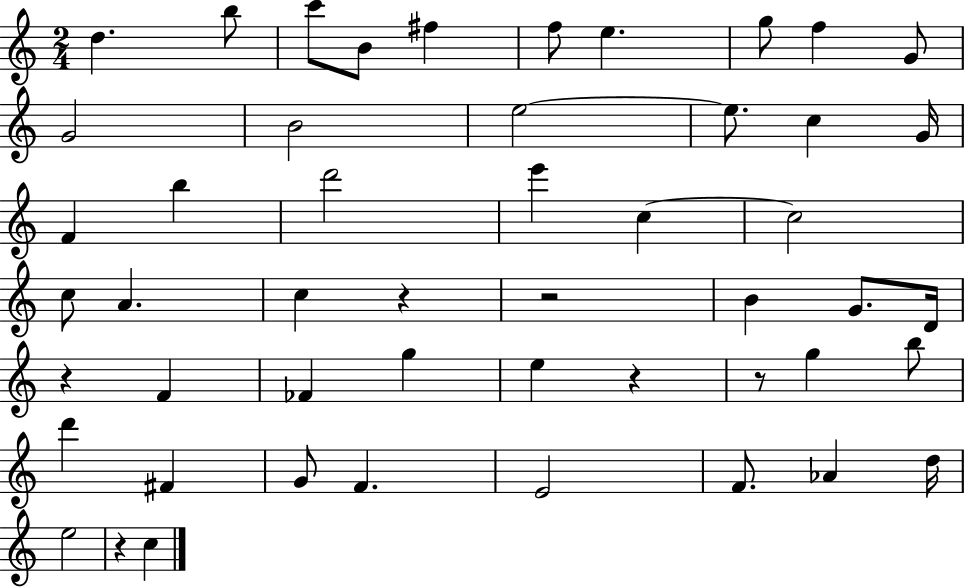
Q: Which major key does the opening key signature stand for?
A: C major